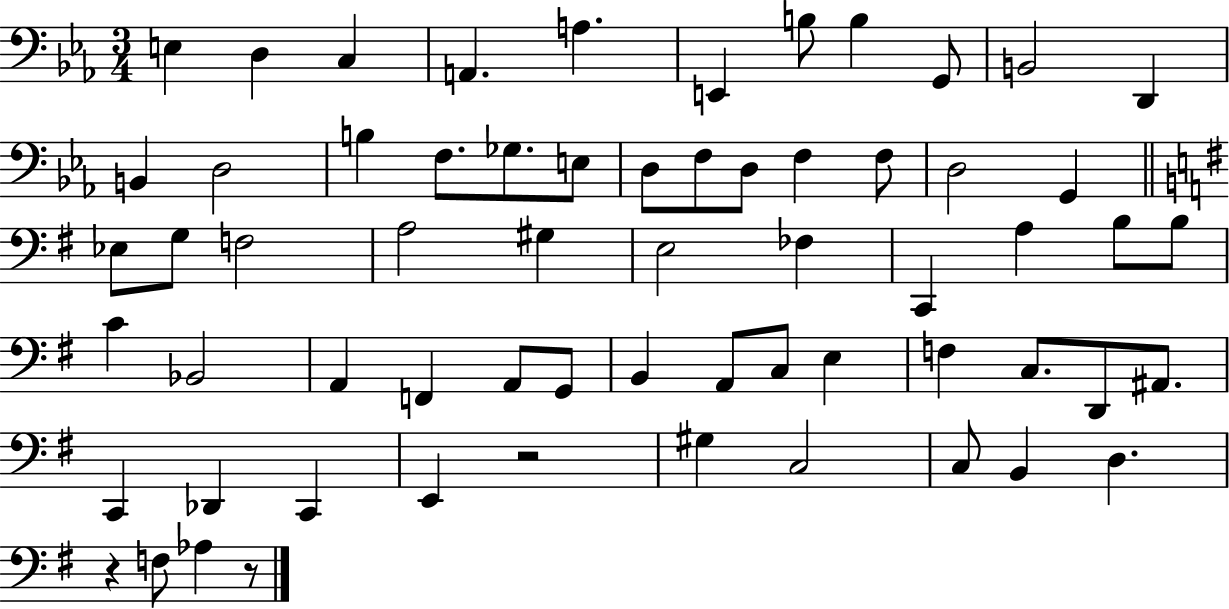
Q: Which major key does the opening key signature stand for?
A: Eb major